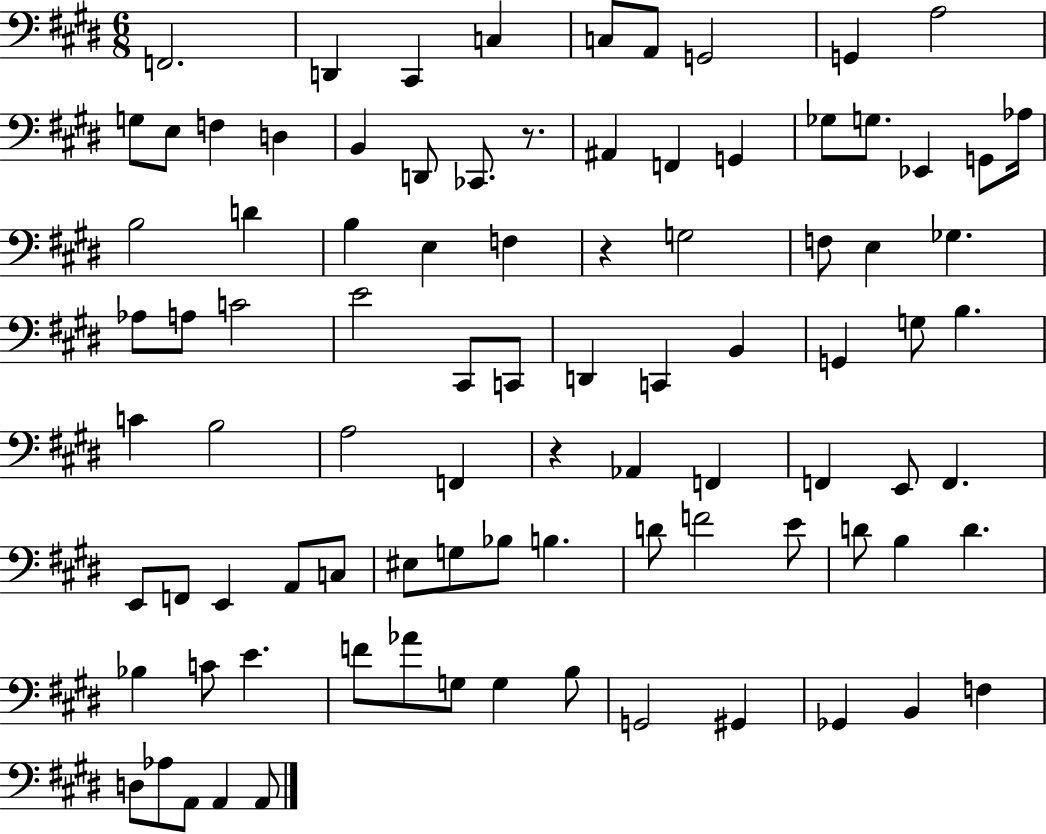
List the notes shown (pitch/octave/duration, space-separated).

F2/h. D2/q C#2/q C3/q C3/e A2/e G2/h G2/q A3/h G3/e E3/e F3/q D3/q B2/q D2/e Cb2/e. R/e. A#2/q F2/q G2/q Gb3/e G3/e. Eb2/q G2/e Ab3/s B3/h D4/q B3/q E3/q F3/q R/q G3/h F3/e E3/q Gb3/q. Ab3/e A3/e C4/h E4/h C#2/e C2/e D2/q C2/q B2/q G2/q G3/e B3/q. C4/q B3/h A3/h F2/q R/q Ab2/q F2/q F2/q E2/e F2/q. E2/e F2/e E2/q A2/e C3/e E#3/e G3/e Bb3/e B3/q. D4/e F4/h E4/e D4/e B3/q D4/q. Bb3/q C4/e E4/q. F4/e Ab4/e G3/e G3/q B3/e G2/h G#2/q Gb2/q B2/q F3/q D3/e Ab3/e A2/e A2/q A2/e